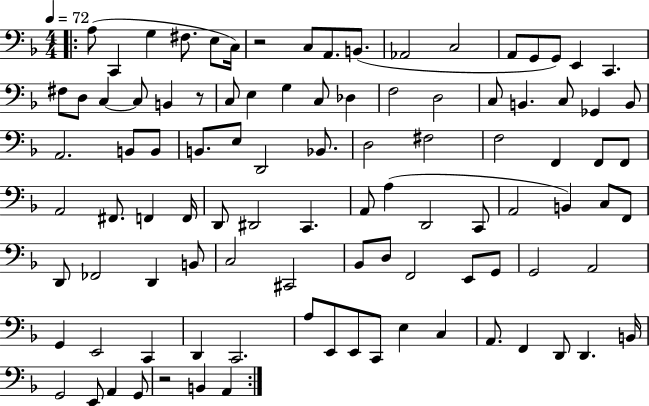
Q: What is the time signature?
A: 4/4